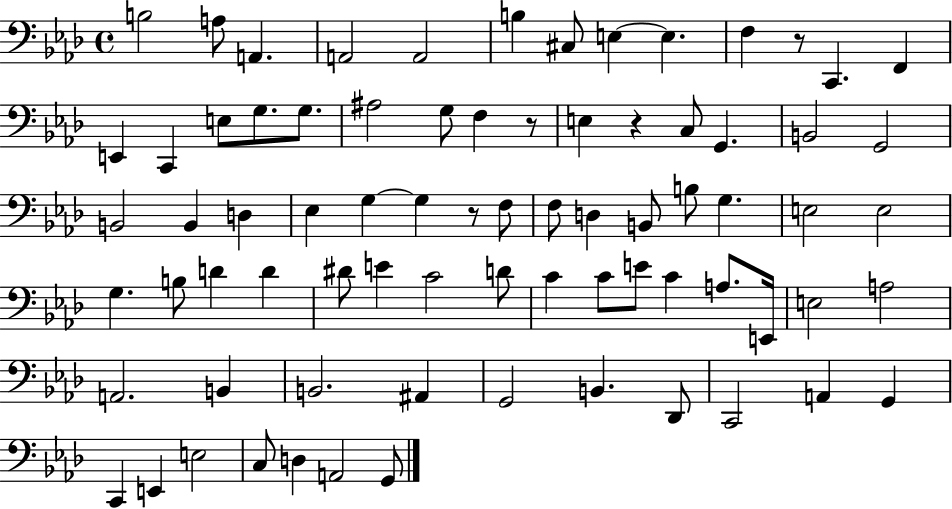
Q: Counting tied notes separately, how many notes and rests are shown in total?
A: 76